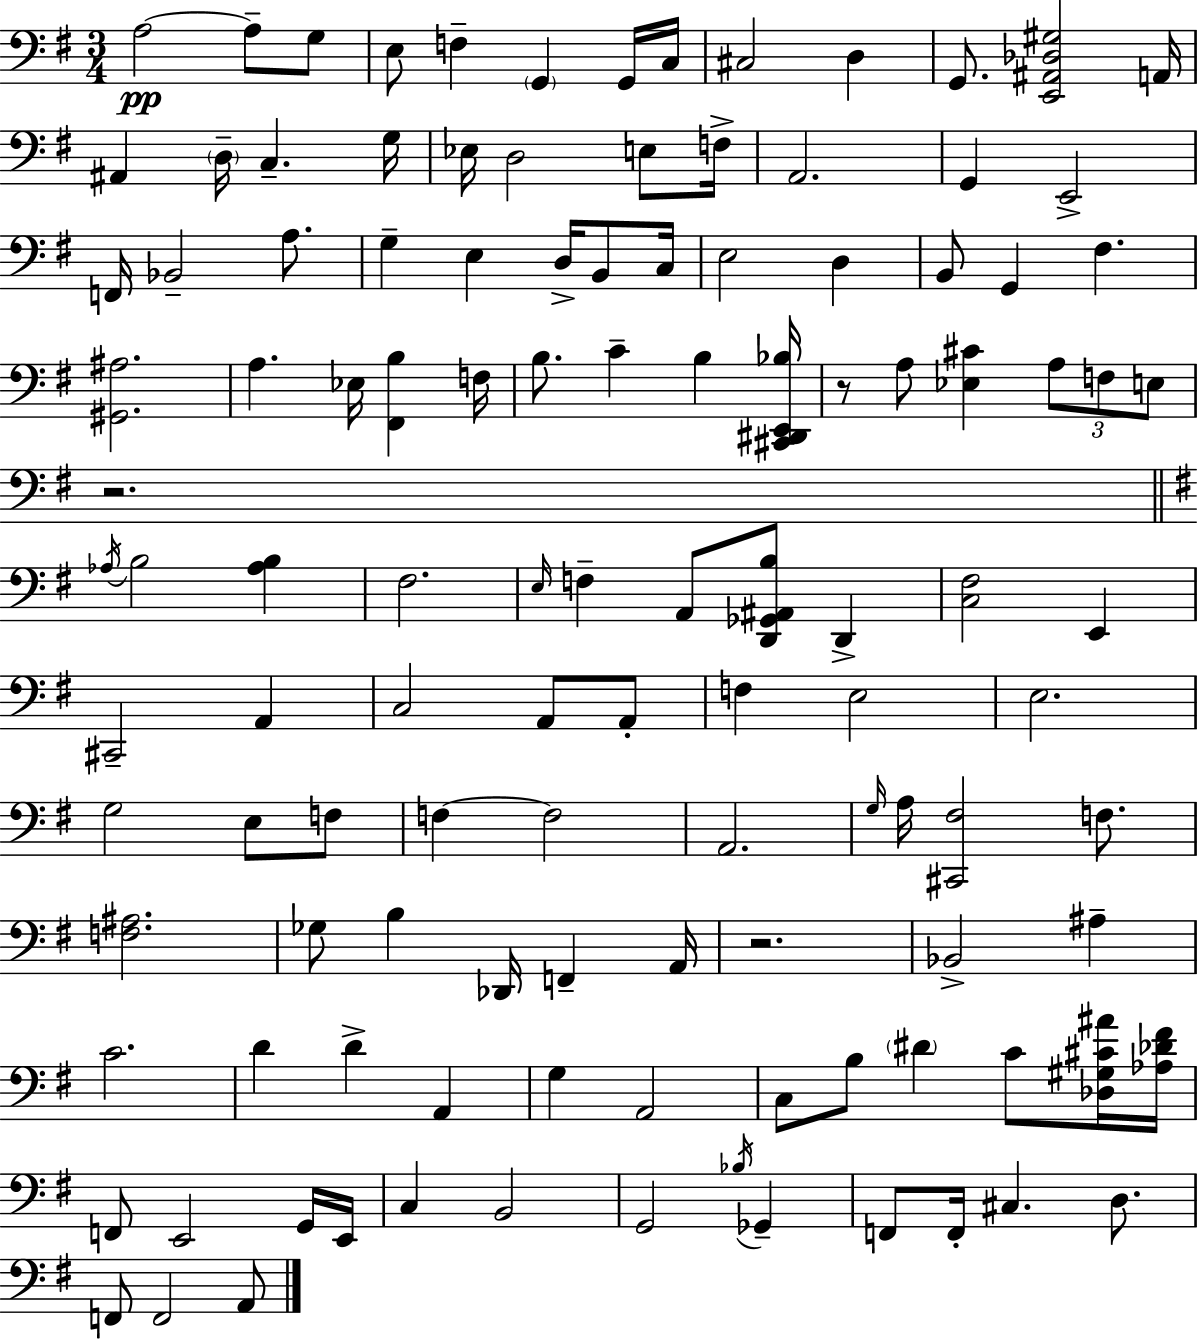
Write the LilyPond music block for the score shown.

{
  \clef bass
  \numericTimeSignature
  \time 3/4
  \key g \major
  a2~\pp a8-- g8 | e8 f4-- \parenthesize g,4 g,16 c16 | cis2 d4 | g,8. <e, ais, des gis>2 a,16 | \break ais,4 \parenthesize d16-- c4.-- g16 | ees16 d2 e8 f16-> | a,2. | g,4 e,2-> | \break f,16 bes,2-- a8. | g4-- e4 d16-> b,8 c16 | e2 d4 | b,8 g,4 fis4. | \break <gis, ais>2. | a4. ees16 <fis, b>4 f16 | b8. c'4-- b4 <cis, dis, e, bes>16 | r8 a8 <ees cis'>4 \tuplet 3/2 { a8 f8 e8 } | \break r2. | \bar "||" \break \key g \major \acciaccatura { aes16 } b2 <aes b>4 | fis2. | \grace { e16 } f4-- a,8 <d, ges, ais, b>8 d,4-> | <c fis>2 e,4 | \break cis,2-- a,4 | c2 a,8 a,8-. | f4 e2 | e2. | \break g2 e8 f8 | f4~ f2 | a,2. | \grace { g16 } a16 <cis, fis>2 f8. | \break <f ais>2. | ges8 b4 des,16 f,4-- a,16 | r2. | bes,2-> ais4-- | \break c'2. | d'4 d'4-> a,4 | g4 a,2 | c8 b8 \parenthesize dis'4 c'8 <des gis cis' ais'>16 <aes des' fis'>16 | \break f,8 e,2 g,16 e,16 | c4 b,2 | g,2 \acciaccatura { bes16 } ges,4-- | f,8 f,16-. cis4. d8. | \break f,8 f,2 a,8 | \bar "|."
}